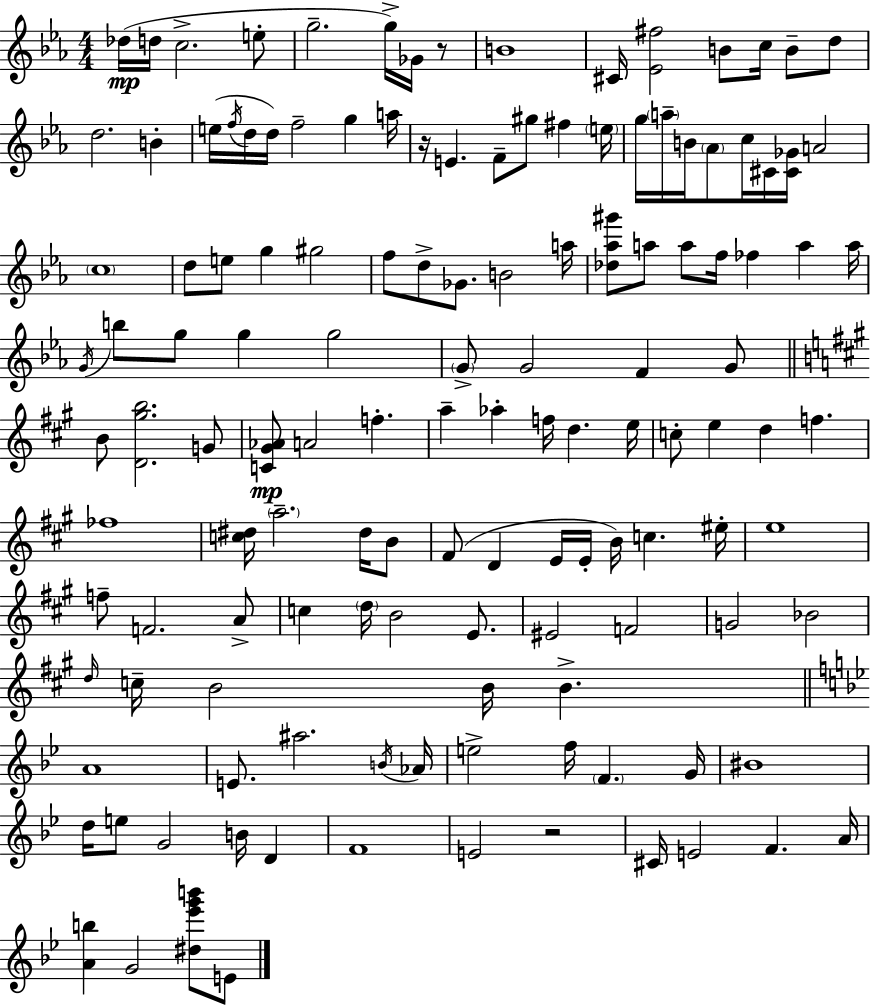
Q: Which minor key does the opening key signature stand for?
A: C minor